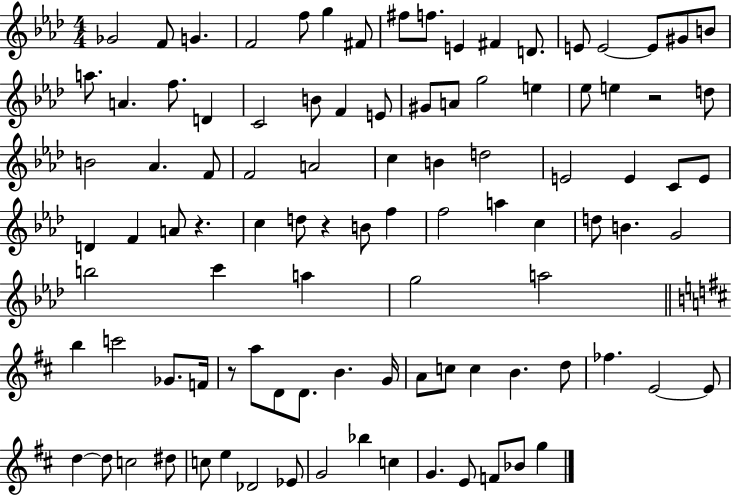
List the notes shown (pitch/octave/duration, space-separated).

Gb4/h F4/e G4/q. F4/h F5/e G5/q F#4/e F#5/e F5/e. E4/q F#4/q D4/e. E4/e E4/h E4/e G#4/e B4/e A5/e. A4/q. F5/e. D4/q C4/h B4/e F4/q E4/e G#4/e A4/e G5/h E5/q Eb5/e E5/q R/h D5/e B4/h Ab4/q. F4/e F4/h A4/h C5/q B4/q D5/h E4/h E4/q C4/e E4/e D4/q F4/q A4/e R/q. C5/q D5/e R/q B4/e F5/q F5/h A5/q C5/q D5/e B4/q. G4/h B5/h C6/q A5/q G5/h A5/h B5/q C6/h Gb4/e. F4/s R/e A5/e D4/e D4/e. B4/q. G4/s A4/e C5/e C5/q B4/q. D5/e Fb5/q. E4/h E4/e D5/q D5/e C5/h D#5/e C5/e E5/q Db4/h Eb4/e G4/h Bb5/q C5/q G4/q. E4/e F4/e Bb4/e G5/q